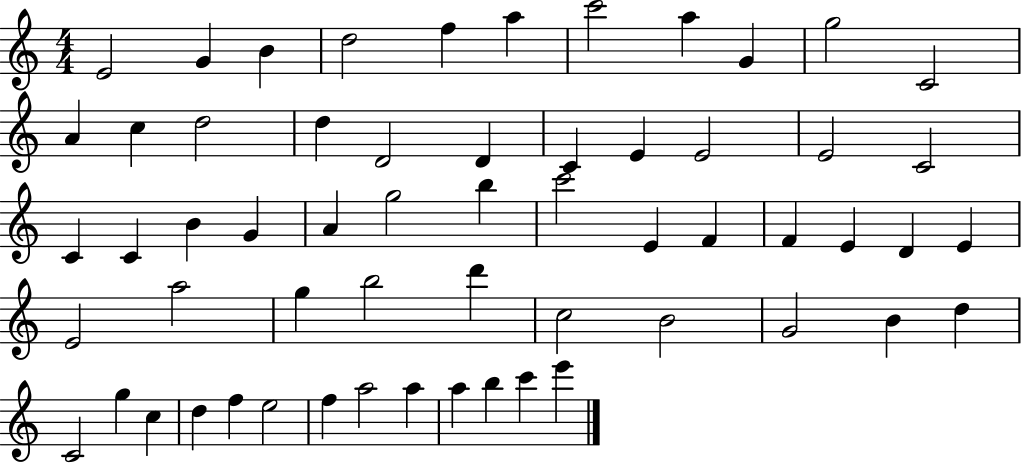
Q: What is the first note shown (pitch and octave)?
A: E4